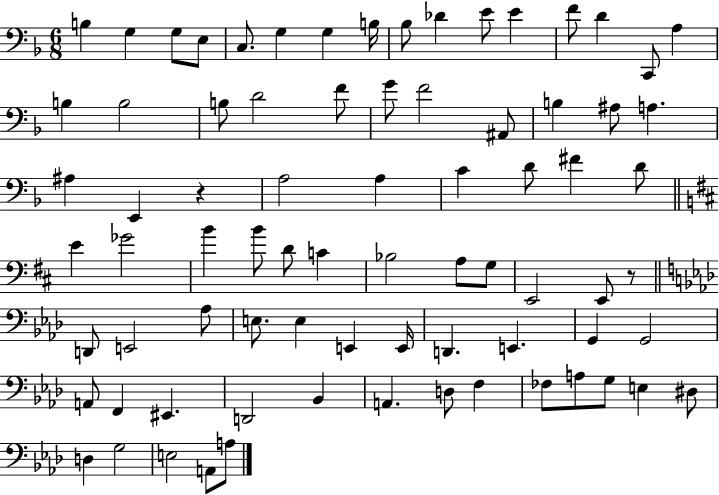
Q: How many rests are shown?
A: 2